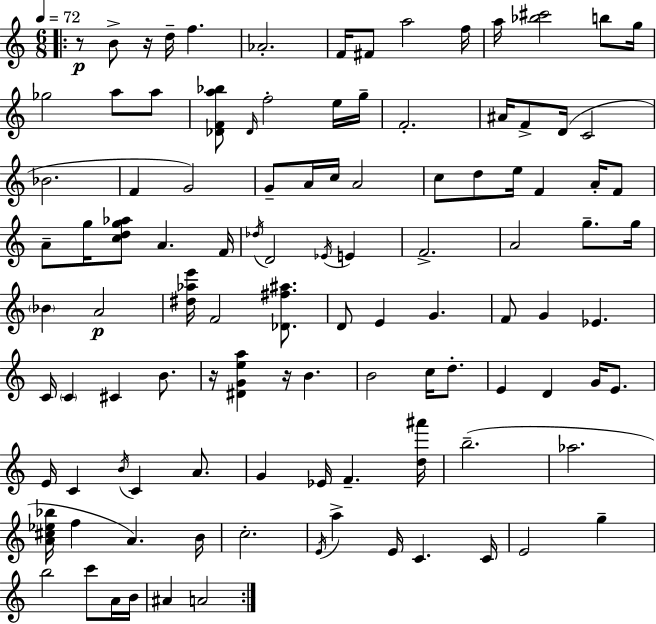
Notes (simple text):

R/e B4/e R/s D5/s F5/q. Ab4/h. F4/s F#4/e A5/h F5/s A5/s [Bb5,C#6]/h B5/e G5/s Gb5/h A5/e A5/e [Db4,F4,A5,Bb5]/e {Db4/s} F5/h E5/s G5/s F4/h. A#4/s F4/e D4/s C4/h Bb4/h. F4/q G4/h G4/e A4/s C5/s A4/h C5/e D5/e E5/s F4/q A4/s F4/e A4/e G5/s [C5,D5,G5,Ab5]/e A4/q. F4/s {Db5/s} D4/h {Eb4/s} E4/q F4/h. A4/h G5/e. G5/s Bb4/q A4/h [D#5,Ab5,E6]/s F4/h [Db4,F#5,A#5]/e. D4/e E4/q G4/q. F4/e G4/q Eb4/q. C4/s C4/q C#4/q B4/e. R/s [D#4,G4,E5,A5]/q R/s B4/q. B4/h C5/s D5/e. E4/q D4/q G4/s E4/e. E4/s C4/q {B4/s} C4/q A4/e. G4/q Eb4/s F4/q. [D5,A#6]/s B5/h. Ab5/h. [A4,C#5,Eb5,Bb5]/s F5/q A4/q. B4/s C5/h. {E4/s} A5/q E4/s C4/q. C4/s E4/h G5/q B5/h C6/e A4/s B4/s A#4/q A4/h